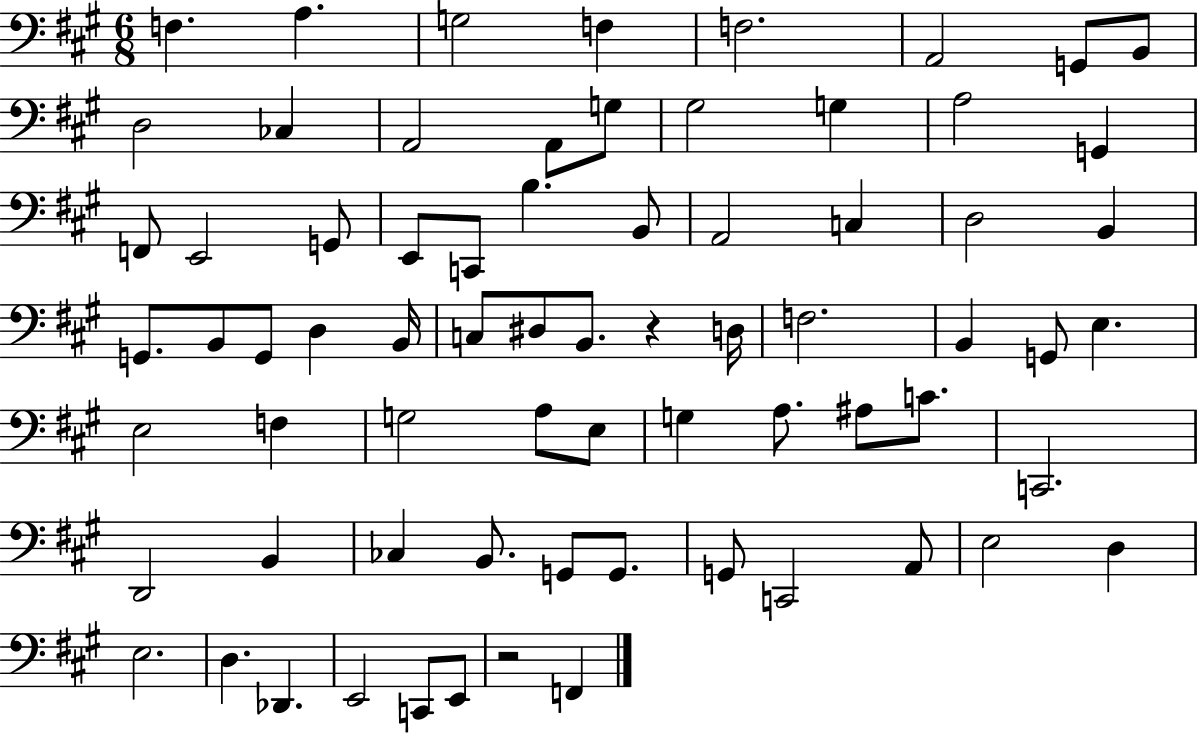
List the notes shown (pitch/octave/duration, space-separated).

F3/q. A3/q. G3/h F3/q F3/h. A2/h G2/e B2/e D3/h Cb3/q A2/h A2/e G3/e G#3/h G3/q A3/h G2/q F2/e E2/h G2/e E2/e C2/e B3/q. B2/e A2/h C3/q D3/h B2/q G2/e. B2/e G2/e D3/q B2/s C3/e D#3/e B2/e. R/q D3/s F3/h. B2/q G2/e E3/q. E3/h F3/q G3/h A3/e E3/e G3/q A3/e. A#3/e C4/e. C2/h. D2/h B2/q Cb3/q B2/e. G2/e G2/e. G2/e C2/h A2/e E3/h D3/q E3/h. D3/q. Db2/q. E2/h C2/e E2/e R/h F2/q